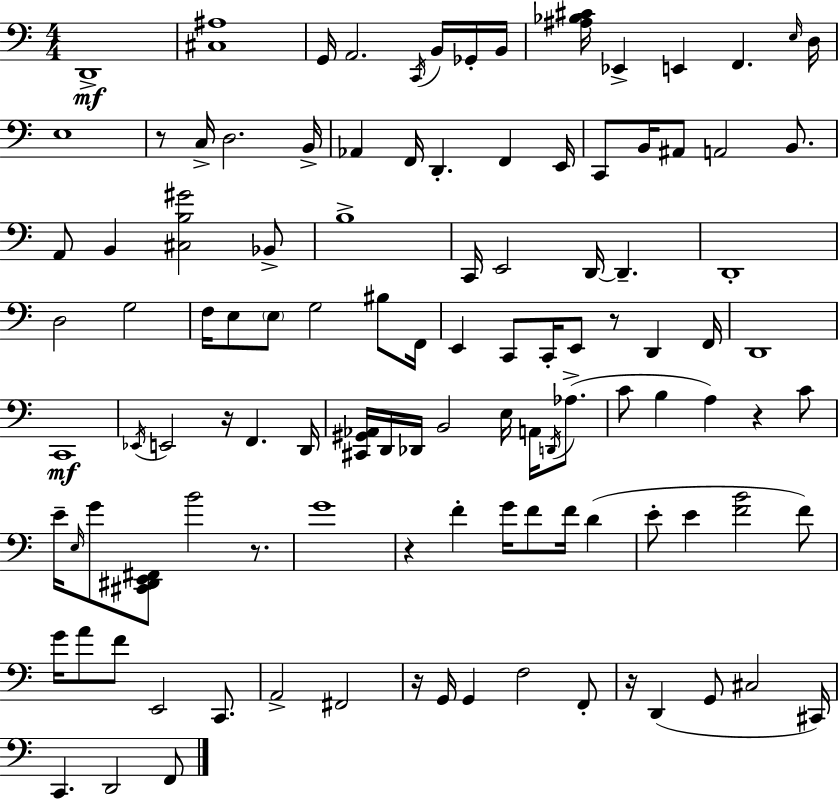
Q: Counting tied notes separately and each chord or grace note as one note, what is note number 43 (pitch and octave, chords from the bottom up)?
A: E3